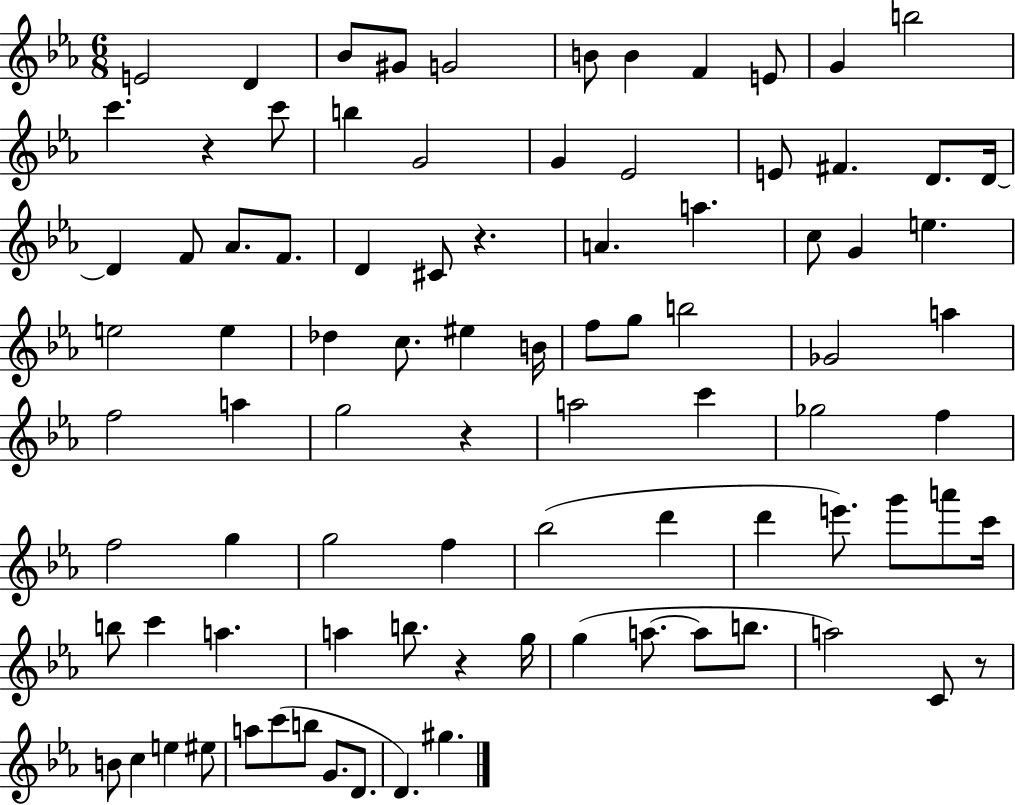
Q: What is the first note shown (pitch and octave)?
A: E4